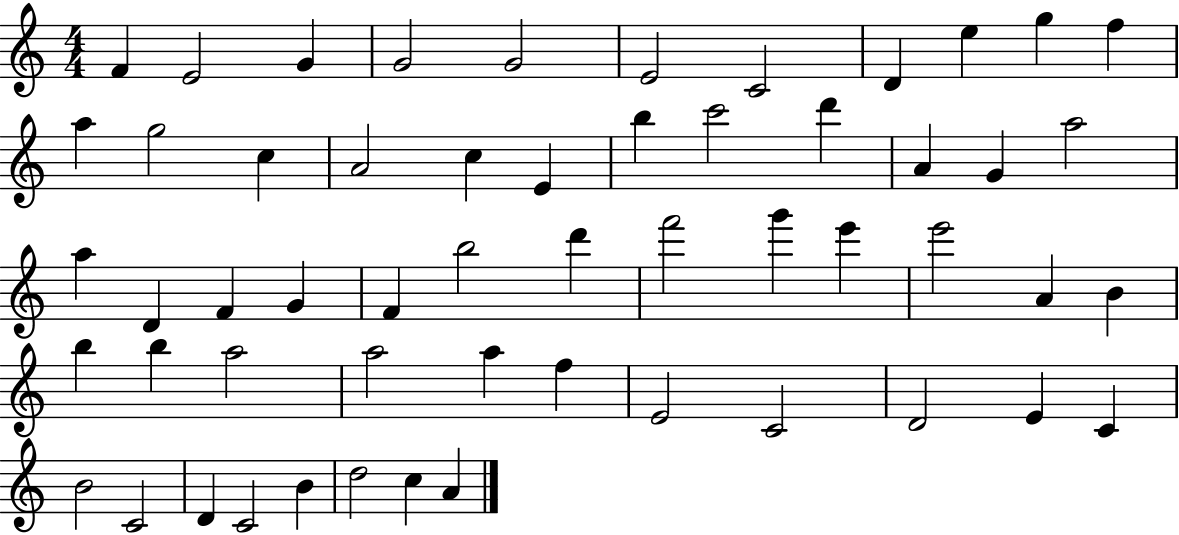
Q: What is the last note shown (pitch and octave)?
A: A4